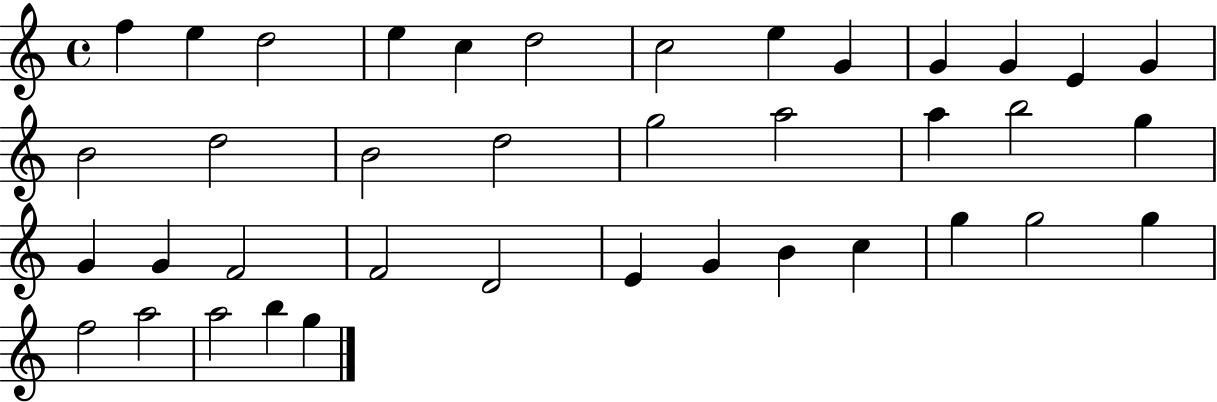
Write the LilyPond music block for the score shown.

{
  \clef treble
  \time 4/4
  \defaultTimeSignature
  \key c \major
  f''4 e''4 d''2 | e''4 c''4 d''2 | c''2 e''4 g'4 | g'4 g'4 e'4 g'4 | \break b'2 d''2 | b'2 d''2 | g''2 a''2 | a''4 b''2 g''4 | \break g'4 g'4 f'2 | f'2 d'2 | e'4 g'4 b'4 c''4 | g''4 g''2 g''4 | \break f''2 a''2 | a''2 b''4 g''4 | \bar "|."
}